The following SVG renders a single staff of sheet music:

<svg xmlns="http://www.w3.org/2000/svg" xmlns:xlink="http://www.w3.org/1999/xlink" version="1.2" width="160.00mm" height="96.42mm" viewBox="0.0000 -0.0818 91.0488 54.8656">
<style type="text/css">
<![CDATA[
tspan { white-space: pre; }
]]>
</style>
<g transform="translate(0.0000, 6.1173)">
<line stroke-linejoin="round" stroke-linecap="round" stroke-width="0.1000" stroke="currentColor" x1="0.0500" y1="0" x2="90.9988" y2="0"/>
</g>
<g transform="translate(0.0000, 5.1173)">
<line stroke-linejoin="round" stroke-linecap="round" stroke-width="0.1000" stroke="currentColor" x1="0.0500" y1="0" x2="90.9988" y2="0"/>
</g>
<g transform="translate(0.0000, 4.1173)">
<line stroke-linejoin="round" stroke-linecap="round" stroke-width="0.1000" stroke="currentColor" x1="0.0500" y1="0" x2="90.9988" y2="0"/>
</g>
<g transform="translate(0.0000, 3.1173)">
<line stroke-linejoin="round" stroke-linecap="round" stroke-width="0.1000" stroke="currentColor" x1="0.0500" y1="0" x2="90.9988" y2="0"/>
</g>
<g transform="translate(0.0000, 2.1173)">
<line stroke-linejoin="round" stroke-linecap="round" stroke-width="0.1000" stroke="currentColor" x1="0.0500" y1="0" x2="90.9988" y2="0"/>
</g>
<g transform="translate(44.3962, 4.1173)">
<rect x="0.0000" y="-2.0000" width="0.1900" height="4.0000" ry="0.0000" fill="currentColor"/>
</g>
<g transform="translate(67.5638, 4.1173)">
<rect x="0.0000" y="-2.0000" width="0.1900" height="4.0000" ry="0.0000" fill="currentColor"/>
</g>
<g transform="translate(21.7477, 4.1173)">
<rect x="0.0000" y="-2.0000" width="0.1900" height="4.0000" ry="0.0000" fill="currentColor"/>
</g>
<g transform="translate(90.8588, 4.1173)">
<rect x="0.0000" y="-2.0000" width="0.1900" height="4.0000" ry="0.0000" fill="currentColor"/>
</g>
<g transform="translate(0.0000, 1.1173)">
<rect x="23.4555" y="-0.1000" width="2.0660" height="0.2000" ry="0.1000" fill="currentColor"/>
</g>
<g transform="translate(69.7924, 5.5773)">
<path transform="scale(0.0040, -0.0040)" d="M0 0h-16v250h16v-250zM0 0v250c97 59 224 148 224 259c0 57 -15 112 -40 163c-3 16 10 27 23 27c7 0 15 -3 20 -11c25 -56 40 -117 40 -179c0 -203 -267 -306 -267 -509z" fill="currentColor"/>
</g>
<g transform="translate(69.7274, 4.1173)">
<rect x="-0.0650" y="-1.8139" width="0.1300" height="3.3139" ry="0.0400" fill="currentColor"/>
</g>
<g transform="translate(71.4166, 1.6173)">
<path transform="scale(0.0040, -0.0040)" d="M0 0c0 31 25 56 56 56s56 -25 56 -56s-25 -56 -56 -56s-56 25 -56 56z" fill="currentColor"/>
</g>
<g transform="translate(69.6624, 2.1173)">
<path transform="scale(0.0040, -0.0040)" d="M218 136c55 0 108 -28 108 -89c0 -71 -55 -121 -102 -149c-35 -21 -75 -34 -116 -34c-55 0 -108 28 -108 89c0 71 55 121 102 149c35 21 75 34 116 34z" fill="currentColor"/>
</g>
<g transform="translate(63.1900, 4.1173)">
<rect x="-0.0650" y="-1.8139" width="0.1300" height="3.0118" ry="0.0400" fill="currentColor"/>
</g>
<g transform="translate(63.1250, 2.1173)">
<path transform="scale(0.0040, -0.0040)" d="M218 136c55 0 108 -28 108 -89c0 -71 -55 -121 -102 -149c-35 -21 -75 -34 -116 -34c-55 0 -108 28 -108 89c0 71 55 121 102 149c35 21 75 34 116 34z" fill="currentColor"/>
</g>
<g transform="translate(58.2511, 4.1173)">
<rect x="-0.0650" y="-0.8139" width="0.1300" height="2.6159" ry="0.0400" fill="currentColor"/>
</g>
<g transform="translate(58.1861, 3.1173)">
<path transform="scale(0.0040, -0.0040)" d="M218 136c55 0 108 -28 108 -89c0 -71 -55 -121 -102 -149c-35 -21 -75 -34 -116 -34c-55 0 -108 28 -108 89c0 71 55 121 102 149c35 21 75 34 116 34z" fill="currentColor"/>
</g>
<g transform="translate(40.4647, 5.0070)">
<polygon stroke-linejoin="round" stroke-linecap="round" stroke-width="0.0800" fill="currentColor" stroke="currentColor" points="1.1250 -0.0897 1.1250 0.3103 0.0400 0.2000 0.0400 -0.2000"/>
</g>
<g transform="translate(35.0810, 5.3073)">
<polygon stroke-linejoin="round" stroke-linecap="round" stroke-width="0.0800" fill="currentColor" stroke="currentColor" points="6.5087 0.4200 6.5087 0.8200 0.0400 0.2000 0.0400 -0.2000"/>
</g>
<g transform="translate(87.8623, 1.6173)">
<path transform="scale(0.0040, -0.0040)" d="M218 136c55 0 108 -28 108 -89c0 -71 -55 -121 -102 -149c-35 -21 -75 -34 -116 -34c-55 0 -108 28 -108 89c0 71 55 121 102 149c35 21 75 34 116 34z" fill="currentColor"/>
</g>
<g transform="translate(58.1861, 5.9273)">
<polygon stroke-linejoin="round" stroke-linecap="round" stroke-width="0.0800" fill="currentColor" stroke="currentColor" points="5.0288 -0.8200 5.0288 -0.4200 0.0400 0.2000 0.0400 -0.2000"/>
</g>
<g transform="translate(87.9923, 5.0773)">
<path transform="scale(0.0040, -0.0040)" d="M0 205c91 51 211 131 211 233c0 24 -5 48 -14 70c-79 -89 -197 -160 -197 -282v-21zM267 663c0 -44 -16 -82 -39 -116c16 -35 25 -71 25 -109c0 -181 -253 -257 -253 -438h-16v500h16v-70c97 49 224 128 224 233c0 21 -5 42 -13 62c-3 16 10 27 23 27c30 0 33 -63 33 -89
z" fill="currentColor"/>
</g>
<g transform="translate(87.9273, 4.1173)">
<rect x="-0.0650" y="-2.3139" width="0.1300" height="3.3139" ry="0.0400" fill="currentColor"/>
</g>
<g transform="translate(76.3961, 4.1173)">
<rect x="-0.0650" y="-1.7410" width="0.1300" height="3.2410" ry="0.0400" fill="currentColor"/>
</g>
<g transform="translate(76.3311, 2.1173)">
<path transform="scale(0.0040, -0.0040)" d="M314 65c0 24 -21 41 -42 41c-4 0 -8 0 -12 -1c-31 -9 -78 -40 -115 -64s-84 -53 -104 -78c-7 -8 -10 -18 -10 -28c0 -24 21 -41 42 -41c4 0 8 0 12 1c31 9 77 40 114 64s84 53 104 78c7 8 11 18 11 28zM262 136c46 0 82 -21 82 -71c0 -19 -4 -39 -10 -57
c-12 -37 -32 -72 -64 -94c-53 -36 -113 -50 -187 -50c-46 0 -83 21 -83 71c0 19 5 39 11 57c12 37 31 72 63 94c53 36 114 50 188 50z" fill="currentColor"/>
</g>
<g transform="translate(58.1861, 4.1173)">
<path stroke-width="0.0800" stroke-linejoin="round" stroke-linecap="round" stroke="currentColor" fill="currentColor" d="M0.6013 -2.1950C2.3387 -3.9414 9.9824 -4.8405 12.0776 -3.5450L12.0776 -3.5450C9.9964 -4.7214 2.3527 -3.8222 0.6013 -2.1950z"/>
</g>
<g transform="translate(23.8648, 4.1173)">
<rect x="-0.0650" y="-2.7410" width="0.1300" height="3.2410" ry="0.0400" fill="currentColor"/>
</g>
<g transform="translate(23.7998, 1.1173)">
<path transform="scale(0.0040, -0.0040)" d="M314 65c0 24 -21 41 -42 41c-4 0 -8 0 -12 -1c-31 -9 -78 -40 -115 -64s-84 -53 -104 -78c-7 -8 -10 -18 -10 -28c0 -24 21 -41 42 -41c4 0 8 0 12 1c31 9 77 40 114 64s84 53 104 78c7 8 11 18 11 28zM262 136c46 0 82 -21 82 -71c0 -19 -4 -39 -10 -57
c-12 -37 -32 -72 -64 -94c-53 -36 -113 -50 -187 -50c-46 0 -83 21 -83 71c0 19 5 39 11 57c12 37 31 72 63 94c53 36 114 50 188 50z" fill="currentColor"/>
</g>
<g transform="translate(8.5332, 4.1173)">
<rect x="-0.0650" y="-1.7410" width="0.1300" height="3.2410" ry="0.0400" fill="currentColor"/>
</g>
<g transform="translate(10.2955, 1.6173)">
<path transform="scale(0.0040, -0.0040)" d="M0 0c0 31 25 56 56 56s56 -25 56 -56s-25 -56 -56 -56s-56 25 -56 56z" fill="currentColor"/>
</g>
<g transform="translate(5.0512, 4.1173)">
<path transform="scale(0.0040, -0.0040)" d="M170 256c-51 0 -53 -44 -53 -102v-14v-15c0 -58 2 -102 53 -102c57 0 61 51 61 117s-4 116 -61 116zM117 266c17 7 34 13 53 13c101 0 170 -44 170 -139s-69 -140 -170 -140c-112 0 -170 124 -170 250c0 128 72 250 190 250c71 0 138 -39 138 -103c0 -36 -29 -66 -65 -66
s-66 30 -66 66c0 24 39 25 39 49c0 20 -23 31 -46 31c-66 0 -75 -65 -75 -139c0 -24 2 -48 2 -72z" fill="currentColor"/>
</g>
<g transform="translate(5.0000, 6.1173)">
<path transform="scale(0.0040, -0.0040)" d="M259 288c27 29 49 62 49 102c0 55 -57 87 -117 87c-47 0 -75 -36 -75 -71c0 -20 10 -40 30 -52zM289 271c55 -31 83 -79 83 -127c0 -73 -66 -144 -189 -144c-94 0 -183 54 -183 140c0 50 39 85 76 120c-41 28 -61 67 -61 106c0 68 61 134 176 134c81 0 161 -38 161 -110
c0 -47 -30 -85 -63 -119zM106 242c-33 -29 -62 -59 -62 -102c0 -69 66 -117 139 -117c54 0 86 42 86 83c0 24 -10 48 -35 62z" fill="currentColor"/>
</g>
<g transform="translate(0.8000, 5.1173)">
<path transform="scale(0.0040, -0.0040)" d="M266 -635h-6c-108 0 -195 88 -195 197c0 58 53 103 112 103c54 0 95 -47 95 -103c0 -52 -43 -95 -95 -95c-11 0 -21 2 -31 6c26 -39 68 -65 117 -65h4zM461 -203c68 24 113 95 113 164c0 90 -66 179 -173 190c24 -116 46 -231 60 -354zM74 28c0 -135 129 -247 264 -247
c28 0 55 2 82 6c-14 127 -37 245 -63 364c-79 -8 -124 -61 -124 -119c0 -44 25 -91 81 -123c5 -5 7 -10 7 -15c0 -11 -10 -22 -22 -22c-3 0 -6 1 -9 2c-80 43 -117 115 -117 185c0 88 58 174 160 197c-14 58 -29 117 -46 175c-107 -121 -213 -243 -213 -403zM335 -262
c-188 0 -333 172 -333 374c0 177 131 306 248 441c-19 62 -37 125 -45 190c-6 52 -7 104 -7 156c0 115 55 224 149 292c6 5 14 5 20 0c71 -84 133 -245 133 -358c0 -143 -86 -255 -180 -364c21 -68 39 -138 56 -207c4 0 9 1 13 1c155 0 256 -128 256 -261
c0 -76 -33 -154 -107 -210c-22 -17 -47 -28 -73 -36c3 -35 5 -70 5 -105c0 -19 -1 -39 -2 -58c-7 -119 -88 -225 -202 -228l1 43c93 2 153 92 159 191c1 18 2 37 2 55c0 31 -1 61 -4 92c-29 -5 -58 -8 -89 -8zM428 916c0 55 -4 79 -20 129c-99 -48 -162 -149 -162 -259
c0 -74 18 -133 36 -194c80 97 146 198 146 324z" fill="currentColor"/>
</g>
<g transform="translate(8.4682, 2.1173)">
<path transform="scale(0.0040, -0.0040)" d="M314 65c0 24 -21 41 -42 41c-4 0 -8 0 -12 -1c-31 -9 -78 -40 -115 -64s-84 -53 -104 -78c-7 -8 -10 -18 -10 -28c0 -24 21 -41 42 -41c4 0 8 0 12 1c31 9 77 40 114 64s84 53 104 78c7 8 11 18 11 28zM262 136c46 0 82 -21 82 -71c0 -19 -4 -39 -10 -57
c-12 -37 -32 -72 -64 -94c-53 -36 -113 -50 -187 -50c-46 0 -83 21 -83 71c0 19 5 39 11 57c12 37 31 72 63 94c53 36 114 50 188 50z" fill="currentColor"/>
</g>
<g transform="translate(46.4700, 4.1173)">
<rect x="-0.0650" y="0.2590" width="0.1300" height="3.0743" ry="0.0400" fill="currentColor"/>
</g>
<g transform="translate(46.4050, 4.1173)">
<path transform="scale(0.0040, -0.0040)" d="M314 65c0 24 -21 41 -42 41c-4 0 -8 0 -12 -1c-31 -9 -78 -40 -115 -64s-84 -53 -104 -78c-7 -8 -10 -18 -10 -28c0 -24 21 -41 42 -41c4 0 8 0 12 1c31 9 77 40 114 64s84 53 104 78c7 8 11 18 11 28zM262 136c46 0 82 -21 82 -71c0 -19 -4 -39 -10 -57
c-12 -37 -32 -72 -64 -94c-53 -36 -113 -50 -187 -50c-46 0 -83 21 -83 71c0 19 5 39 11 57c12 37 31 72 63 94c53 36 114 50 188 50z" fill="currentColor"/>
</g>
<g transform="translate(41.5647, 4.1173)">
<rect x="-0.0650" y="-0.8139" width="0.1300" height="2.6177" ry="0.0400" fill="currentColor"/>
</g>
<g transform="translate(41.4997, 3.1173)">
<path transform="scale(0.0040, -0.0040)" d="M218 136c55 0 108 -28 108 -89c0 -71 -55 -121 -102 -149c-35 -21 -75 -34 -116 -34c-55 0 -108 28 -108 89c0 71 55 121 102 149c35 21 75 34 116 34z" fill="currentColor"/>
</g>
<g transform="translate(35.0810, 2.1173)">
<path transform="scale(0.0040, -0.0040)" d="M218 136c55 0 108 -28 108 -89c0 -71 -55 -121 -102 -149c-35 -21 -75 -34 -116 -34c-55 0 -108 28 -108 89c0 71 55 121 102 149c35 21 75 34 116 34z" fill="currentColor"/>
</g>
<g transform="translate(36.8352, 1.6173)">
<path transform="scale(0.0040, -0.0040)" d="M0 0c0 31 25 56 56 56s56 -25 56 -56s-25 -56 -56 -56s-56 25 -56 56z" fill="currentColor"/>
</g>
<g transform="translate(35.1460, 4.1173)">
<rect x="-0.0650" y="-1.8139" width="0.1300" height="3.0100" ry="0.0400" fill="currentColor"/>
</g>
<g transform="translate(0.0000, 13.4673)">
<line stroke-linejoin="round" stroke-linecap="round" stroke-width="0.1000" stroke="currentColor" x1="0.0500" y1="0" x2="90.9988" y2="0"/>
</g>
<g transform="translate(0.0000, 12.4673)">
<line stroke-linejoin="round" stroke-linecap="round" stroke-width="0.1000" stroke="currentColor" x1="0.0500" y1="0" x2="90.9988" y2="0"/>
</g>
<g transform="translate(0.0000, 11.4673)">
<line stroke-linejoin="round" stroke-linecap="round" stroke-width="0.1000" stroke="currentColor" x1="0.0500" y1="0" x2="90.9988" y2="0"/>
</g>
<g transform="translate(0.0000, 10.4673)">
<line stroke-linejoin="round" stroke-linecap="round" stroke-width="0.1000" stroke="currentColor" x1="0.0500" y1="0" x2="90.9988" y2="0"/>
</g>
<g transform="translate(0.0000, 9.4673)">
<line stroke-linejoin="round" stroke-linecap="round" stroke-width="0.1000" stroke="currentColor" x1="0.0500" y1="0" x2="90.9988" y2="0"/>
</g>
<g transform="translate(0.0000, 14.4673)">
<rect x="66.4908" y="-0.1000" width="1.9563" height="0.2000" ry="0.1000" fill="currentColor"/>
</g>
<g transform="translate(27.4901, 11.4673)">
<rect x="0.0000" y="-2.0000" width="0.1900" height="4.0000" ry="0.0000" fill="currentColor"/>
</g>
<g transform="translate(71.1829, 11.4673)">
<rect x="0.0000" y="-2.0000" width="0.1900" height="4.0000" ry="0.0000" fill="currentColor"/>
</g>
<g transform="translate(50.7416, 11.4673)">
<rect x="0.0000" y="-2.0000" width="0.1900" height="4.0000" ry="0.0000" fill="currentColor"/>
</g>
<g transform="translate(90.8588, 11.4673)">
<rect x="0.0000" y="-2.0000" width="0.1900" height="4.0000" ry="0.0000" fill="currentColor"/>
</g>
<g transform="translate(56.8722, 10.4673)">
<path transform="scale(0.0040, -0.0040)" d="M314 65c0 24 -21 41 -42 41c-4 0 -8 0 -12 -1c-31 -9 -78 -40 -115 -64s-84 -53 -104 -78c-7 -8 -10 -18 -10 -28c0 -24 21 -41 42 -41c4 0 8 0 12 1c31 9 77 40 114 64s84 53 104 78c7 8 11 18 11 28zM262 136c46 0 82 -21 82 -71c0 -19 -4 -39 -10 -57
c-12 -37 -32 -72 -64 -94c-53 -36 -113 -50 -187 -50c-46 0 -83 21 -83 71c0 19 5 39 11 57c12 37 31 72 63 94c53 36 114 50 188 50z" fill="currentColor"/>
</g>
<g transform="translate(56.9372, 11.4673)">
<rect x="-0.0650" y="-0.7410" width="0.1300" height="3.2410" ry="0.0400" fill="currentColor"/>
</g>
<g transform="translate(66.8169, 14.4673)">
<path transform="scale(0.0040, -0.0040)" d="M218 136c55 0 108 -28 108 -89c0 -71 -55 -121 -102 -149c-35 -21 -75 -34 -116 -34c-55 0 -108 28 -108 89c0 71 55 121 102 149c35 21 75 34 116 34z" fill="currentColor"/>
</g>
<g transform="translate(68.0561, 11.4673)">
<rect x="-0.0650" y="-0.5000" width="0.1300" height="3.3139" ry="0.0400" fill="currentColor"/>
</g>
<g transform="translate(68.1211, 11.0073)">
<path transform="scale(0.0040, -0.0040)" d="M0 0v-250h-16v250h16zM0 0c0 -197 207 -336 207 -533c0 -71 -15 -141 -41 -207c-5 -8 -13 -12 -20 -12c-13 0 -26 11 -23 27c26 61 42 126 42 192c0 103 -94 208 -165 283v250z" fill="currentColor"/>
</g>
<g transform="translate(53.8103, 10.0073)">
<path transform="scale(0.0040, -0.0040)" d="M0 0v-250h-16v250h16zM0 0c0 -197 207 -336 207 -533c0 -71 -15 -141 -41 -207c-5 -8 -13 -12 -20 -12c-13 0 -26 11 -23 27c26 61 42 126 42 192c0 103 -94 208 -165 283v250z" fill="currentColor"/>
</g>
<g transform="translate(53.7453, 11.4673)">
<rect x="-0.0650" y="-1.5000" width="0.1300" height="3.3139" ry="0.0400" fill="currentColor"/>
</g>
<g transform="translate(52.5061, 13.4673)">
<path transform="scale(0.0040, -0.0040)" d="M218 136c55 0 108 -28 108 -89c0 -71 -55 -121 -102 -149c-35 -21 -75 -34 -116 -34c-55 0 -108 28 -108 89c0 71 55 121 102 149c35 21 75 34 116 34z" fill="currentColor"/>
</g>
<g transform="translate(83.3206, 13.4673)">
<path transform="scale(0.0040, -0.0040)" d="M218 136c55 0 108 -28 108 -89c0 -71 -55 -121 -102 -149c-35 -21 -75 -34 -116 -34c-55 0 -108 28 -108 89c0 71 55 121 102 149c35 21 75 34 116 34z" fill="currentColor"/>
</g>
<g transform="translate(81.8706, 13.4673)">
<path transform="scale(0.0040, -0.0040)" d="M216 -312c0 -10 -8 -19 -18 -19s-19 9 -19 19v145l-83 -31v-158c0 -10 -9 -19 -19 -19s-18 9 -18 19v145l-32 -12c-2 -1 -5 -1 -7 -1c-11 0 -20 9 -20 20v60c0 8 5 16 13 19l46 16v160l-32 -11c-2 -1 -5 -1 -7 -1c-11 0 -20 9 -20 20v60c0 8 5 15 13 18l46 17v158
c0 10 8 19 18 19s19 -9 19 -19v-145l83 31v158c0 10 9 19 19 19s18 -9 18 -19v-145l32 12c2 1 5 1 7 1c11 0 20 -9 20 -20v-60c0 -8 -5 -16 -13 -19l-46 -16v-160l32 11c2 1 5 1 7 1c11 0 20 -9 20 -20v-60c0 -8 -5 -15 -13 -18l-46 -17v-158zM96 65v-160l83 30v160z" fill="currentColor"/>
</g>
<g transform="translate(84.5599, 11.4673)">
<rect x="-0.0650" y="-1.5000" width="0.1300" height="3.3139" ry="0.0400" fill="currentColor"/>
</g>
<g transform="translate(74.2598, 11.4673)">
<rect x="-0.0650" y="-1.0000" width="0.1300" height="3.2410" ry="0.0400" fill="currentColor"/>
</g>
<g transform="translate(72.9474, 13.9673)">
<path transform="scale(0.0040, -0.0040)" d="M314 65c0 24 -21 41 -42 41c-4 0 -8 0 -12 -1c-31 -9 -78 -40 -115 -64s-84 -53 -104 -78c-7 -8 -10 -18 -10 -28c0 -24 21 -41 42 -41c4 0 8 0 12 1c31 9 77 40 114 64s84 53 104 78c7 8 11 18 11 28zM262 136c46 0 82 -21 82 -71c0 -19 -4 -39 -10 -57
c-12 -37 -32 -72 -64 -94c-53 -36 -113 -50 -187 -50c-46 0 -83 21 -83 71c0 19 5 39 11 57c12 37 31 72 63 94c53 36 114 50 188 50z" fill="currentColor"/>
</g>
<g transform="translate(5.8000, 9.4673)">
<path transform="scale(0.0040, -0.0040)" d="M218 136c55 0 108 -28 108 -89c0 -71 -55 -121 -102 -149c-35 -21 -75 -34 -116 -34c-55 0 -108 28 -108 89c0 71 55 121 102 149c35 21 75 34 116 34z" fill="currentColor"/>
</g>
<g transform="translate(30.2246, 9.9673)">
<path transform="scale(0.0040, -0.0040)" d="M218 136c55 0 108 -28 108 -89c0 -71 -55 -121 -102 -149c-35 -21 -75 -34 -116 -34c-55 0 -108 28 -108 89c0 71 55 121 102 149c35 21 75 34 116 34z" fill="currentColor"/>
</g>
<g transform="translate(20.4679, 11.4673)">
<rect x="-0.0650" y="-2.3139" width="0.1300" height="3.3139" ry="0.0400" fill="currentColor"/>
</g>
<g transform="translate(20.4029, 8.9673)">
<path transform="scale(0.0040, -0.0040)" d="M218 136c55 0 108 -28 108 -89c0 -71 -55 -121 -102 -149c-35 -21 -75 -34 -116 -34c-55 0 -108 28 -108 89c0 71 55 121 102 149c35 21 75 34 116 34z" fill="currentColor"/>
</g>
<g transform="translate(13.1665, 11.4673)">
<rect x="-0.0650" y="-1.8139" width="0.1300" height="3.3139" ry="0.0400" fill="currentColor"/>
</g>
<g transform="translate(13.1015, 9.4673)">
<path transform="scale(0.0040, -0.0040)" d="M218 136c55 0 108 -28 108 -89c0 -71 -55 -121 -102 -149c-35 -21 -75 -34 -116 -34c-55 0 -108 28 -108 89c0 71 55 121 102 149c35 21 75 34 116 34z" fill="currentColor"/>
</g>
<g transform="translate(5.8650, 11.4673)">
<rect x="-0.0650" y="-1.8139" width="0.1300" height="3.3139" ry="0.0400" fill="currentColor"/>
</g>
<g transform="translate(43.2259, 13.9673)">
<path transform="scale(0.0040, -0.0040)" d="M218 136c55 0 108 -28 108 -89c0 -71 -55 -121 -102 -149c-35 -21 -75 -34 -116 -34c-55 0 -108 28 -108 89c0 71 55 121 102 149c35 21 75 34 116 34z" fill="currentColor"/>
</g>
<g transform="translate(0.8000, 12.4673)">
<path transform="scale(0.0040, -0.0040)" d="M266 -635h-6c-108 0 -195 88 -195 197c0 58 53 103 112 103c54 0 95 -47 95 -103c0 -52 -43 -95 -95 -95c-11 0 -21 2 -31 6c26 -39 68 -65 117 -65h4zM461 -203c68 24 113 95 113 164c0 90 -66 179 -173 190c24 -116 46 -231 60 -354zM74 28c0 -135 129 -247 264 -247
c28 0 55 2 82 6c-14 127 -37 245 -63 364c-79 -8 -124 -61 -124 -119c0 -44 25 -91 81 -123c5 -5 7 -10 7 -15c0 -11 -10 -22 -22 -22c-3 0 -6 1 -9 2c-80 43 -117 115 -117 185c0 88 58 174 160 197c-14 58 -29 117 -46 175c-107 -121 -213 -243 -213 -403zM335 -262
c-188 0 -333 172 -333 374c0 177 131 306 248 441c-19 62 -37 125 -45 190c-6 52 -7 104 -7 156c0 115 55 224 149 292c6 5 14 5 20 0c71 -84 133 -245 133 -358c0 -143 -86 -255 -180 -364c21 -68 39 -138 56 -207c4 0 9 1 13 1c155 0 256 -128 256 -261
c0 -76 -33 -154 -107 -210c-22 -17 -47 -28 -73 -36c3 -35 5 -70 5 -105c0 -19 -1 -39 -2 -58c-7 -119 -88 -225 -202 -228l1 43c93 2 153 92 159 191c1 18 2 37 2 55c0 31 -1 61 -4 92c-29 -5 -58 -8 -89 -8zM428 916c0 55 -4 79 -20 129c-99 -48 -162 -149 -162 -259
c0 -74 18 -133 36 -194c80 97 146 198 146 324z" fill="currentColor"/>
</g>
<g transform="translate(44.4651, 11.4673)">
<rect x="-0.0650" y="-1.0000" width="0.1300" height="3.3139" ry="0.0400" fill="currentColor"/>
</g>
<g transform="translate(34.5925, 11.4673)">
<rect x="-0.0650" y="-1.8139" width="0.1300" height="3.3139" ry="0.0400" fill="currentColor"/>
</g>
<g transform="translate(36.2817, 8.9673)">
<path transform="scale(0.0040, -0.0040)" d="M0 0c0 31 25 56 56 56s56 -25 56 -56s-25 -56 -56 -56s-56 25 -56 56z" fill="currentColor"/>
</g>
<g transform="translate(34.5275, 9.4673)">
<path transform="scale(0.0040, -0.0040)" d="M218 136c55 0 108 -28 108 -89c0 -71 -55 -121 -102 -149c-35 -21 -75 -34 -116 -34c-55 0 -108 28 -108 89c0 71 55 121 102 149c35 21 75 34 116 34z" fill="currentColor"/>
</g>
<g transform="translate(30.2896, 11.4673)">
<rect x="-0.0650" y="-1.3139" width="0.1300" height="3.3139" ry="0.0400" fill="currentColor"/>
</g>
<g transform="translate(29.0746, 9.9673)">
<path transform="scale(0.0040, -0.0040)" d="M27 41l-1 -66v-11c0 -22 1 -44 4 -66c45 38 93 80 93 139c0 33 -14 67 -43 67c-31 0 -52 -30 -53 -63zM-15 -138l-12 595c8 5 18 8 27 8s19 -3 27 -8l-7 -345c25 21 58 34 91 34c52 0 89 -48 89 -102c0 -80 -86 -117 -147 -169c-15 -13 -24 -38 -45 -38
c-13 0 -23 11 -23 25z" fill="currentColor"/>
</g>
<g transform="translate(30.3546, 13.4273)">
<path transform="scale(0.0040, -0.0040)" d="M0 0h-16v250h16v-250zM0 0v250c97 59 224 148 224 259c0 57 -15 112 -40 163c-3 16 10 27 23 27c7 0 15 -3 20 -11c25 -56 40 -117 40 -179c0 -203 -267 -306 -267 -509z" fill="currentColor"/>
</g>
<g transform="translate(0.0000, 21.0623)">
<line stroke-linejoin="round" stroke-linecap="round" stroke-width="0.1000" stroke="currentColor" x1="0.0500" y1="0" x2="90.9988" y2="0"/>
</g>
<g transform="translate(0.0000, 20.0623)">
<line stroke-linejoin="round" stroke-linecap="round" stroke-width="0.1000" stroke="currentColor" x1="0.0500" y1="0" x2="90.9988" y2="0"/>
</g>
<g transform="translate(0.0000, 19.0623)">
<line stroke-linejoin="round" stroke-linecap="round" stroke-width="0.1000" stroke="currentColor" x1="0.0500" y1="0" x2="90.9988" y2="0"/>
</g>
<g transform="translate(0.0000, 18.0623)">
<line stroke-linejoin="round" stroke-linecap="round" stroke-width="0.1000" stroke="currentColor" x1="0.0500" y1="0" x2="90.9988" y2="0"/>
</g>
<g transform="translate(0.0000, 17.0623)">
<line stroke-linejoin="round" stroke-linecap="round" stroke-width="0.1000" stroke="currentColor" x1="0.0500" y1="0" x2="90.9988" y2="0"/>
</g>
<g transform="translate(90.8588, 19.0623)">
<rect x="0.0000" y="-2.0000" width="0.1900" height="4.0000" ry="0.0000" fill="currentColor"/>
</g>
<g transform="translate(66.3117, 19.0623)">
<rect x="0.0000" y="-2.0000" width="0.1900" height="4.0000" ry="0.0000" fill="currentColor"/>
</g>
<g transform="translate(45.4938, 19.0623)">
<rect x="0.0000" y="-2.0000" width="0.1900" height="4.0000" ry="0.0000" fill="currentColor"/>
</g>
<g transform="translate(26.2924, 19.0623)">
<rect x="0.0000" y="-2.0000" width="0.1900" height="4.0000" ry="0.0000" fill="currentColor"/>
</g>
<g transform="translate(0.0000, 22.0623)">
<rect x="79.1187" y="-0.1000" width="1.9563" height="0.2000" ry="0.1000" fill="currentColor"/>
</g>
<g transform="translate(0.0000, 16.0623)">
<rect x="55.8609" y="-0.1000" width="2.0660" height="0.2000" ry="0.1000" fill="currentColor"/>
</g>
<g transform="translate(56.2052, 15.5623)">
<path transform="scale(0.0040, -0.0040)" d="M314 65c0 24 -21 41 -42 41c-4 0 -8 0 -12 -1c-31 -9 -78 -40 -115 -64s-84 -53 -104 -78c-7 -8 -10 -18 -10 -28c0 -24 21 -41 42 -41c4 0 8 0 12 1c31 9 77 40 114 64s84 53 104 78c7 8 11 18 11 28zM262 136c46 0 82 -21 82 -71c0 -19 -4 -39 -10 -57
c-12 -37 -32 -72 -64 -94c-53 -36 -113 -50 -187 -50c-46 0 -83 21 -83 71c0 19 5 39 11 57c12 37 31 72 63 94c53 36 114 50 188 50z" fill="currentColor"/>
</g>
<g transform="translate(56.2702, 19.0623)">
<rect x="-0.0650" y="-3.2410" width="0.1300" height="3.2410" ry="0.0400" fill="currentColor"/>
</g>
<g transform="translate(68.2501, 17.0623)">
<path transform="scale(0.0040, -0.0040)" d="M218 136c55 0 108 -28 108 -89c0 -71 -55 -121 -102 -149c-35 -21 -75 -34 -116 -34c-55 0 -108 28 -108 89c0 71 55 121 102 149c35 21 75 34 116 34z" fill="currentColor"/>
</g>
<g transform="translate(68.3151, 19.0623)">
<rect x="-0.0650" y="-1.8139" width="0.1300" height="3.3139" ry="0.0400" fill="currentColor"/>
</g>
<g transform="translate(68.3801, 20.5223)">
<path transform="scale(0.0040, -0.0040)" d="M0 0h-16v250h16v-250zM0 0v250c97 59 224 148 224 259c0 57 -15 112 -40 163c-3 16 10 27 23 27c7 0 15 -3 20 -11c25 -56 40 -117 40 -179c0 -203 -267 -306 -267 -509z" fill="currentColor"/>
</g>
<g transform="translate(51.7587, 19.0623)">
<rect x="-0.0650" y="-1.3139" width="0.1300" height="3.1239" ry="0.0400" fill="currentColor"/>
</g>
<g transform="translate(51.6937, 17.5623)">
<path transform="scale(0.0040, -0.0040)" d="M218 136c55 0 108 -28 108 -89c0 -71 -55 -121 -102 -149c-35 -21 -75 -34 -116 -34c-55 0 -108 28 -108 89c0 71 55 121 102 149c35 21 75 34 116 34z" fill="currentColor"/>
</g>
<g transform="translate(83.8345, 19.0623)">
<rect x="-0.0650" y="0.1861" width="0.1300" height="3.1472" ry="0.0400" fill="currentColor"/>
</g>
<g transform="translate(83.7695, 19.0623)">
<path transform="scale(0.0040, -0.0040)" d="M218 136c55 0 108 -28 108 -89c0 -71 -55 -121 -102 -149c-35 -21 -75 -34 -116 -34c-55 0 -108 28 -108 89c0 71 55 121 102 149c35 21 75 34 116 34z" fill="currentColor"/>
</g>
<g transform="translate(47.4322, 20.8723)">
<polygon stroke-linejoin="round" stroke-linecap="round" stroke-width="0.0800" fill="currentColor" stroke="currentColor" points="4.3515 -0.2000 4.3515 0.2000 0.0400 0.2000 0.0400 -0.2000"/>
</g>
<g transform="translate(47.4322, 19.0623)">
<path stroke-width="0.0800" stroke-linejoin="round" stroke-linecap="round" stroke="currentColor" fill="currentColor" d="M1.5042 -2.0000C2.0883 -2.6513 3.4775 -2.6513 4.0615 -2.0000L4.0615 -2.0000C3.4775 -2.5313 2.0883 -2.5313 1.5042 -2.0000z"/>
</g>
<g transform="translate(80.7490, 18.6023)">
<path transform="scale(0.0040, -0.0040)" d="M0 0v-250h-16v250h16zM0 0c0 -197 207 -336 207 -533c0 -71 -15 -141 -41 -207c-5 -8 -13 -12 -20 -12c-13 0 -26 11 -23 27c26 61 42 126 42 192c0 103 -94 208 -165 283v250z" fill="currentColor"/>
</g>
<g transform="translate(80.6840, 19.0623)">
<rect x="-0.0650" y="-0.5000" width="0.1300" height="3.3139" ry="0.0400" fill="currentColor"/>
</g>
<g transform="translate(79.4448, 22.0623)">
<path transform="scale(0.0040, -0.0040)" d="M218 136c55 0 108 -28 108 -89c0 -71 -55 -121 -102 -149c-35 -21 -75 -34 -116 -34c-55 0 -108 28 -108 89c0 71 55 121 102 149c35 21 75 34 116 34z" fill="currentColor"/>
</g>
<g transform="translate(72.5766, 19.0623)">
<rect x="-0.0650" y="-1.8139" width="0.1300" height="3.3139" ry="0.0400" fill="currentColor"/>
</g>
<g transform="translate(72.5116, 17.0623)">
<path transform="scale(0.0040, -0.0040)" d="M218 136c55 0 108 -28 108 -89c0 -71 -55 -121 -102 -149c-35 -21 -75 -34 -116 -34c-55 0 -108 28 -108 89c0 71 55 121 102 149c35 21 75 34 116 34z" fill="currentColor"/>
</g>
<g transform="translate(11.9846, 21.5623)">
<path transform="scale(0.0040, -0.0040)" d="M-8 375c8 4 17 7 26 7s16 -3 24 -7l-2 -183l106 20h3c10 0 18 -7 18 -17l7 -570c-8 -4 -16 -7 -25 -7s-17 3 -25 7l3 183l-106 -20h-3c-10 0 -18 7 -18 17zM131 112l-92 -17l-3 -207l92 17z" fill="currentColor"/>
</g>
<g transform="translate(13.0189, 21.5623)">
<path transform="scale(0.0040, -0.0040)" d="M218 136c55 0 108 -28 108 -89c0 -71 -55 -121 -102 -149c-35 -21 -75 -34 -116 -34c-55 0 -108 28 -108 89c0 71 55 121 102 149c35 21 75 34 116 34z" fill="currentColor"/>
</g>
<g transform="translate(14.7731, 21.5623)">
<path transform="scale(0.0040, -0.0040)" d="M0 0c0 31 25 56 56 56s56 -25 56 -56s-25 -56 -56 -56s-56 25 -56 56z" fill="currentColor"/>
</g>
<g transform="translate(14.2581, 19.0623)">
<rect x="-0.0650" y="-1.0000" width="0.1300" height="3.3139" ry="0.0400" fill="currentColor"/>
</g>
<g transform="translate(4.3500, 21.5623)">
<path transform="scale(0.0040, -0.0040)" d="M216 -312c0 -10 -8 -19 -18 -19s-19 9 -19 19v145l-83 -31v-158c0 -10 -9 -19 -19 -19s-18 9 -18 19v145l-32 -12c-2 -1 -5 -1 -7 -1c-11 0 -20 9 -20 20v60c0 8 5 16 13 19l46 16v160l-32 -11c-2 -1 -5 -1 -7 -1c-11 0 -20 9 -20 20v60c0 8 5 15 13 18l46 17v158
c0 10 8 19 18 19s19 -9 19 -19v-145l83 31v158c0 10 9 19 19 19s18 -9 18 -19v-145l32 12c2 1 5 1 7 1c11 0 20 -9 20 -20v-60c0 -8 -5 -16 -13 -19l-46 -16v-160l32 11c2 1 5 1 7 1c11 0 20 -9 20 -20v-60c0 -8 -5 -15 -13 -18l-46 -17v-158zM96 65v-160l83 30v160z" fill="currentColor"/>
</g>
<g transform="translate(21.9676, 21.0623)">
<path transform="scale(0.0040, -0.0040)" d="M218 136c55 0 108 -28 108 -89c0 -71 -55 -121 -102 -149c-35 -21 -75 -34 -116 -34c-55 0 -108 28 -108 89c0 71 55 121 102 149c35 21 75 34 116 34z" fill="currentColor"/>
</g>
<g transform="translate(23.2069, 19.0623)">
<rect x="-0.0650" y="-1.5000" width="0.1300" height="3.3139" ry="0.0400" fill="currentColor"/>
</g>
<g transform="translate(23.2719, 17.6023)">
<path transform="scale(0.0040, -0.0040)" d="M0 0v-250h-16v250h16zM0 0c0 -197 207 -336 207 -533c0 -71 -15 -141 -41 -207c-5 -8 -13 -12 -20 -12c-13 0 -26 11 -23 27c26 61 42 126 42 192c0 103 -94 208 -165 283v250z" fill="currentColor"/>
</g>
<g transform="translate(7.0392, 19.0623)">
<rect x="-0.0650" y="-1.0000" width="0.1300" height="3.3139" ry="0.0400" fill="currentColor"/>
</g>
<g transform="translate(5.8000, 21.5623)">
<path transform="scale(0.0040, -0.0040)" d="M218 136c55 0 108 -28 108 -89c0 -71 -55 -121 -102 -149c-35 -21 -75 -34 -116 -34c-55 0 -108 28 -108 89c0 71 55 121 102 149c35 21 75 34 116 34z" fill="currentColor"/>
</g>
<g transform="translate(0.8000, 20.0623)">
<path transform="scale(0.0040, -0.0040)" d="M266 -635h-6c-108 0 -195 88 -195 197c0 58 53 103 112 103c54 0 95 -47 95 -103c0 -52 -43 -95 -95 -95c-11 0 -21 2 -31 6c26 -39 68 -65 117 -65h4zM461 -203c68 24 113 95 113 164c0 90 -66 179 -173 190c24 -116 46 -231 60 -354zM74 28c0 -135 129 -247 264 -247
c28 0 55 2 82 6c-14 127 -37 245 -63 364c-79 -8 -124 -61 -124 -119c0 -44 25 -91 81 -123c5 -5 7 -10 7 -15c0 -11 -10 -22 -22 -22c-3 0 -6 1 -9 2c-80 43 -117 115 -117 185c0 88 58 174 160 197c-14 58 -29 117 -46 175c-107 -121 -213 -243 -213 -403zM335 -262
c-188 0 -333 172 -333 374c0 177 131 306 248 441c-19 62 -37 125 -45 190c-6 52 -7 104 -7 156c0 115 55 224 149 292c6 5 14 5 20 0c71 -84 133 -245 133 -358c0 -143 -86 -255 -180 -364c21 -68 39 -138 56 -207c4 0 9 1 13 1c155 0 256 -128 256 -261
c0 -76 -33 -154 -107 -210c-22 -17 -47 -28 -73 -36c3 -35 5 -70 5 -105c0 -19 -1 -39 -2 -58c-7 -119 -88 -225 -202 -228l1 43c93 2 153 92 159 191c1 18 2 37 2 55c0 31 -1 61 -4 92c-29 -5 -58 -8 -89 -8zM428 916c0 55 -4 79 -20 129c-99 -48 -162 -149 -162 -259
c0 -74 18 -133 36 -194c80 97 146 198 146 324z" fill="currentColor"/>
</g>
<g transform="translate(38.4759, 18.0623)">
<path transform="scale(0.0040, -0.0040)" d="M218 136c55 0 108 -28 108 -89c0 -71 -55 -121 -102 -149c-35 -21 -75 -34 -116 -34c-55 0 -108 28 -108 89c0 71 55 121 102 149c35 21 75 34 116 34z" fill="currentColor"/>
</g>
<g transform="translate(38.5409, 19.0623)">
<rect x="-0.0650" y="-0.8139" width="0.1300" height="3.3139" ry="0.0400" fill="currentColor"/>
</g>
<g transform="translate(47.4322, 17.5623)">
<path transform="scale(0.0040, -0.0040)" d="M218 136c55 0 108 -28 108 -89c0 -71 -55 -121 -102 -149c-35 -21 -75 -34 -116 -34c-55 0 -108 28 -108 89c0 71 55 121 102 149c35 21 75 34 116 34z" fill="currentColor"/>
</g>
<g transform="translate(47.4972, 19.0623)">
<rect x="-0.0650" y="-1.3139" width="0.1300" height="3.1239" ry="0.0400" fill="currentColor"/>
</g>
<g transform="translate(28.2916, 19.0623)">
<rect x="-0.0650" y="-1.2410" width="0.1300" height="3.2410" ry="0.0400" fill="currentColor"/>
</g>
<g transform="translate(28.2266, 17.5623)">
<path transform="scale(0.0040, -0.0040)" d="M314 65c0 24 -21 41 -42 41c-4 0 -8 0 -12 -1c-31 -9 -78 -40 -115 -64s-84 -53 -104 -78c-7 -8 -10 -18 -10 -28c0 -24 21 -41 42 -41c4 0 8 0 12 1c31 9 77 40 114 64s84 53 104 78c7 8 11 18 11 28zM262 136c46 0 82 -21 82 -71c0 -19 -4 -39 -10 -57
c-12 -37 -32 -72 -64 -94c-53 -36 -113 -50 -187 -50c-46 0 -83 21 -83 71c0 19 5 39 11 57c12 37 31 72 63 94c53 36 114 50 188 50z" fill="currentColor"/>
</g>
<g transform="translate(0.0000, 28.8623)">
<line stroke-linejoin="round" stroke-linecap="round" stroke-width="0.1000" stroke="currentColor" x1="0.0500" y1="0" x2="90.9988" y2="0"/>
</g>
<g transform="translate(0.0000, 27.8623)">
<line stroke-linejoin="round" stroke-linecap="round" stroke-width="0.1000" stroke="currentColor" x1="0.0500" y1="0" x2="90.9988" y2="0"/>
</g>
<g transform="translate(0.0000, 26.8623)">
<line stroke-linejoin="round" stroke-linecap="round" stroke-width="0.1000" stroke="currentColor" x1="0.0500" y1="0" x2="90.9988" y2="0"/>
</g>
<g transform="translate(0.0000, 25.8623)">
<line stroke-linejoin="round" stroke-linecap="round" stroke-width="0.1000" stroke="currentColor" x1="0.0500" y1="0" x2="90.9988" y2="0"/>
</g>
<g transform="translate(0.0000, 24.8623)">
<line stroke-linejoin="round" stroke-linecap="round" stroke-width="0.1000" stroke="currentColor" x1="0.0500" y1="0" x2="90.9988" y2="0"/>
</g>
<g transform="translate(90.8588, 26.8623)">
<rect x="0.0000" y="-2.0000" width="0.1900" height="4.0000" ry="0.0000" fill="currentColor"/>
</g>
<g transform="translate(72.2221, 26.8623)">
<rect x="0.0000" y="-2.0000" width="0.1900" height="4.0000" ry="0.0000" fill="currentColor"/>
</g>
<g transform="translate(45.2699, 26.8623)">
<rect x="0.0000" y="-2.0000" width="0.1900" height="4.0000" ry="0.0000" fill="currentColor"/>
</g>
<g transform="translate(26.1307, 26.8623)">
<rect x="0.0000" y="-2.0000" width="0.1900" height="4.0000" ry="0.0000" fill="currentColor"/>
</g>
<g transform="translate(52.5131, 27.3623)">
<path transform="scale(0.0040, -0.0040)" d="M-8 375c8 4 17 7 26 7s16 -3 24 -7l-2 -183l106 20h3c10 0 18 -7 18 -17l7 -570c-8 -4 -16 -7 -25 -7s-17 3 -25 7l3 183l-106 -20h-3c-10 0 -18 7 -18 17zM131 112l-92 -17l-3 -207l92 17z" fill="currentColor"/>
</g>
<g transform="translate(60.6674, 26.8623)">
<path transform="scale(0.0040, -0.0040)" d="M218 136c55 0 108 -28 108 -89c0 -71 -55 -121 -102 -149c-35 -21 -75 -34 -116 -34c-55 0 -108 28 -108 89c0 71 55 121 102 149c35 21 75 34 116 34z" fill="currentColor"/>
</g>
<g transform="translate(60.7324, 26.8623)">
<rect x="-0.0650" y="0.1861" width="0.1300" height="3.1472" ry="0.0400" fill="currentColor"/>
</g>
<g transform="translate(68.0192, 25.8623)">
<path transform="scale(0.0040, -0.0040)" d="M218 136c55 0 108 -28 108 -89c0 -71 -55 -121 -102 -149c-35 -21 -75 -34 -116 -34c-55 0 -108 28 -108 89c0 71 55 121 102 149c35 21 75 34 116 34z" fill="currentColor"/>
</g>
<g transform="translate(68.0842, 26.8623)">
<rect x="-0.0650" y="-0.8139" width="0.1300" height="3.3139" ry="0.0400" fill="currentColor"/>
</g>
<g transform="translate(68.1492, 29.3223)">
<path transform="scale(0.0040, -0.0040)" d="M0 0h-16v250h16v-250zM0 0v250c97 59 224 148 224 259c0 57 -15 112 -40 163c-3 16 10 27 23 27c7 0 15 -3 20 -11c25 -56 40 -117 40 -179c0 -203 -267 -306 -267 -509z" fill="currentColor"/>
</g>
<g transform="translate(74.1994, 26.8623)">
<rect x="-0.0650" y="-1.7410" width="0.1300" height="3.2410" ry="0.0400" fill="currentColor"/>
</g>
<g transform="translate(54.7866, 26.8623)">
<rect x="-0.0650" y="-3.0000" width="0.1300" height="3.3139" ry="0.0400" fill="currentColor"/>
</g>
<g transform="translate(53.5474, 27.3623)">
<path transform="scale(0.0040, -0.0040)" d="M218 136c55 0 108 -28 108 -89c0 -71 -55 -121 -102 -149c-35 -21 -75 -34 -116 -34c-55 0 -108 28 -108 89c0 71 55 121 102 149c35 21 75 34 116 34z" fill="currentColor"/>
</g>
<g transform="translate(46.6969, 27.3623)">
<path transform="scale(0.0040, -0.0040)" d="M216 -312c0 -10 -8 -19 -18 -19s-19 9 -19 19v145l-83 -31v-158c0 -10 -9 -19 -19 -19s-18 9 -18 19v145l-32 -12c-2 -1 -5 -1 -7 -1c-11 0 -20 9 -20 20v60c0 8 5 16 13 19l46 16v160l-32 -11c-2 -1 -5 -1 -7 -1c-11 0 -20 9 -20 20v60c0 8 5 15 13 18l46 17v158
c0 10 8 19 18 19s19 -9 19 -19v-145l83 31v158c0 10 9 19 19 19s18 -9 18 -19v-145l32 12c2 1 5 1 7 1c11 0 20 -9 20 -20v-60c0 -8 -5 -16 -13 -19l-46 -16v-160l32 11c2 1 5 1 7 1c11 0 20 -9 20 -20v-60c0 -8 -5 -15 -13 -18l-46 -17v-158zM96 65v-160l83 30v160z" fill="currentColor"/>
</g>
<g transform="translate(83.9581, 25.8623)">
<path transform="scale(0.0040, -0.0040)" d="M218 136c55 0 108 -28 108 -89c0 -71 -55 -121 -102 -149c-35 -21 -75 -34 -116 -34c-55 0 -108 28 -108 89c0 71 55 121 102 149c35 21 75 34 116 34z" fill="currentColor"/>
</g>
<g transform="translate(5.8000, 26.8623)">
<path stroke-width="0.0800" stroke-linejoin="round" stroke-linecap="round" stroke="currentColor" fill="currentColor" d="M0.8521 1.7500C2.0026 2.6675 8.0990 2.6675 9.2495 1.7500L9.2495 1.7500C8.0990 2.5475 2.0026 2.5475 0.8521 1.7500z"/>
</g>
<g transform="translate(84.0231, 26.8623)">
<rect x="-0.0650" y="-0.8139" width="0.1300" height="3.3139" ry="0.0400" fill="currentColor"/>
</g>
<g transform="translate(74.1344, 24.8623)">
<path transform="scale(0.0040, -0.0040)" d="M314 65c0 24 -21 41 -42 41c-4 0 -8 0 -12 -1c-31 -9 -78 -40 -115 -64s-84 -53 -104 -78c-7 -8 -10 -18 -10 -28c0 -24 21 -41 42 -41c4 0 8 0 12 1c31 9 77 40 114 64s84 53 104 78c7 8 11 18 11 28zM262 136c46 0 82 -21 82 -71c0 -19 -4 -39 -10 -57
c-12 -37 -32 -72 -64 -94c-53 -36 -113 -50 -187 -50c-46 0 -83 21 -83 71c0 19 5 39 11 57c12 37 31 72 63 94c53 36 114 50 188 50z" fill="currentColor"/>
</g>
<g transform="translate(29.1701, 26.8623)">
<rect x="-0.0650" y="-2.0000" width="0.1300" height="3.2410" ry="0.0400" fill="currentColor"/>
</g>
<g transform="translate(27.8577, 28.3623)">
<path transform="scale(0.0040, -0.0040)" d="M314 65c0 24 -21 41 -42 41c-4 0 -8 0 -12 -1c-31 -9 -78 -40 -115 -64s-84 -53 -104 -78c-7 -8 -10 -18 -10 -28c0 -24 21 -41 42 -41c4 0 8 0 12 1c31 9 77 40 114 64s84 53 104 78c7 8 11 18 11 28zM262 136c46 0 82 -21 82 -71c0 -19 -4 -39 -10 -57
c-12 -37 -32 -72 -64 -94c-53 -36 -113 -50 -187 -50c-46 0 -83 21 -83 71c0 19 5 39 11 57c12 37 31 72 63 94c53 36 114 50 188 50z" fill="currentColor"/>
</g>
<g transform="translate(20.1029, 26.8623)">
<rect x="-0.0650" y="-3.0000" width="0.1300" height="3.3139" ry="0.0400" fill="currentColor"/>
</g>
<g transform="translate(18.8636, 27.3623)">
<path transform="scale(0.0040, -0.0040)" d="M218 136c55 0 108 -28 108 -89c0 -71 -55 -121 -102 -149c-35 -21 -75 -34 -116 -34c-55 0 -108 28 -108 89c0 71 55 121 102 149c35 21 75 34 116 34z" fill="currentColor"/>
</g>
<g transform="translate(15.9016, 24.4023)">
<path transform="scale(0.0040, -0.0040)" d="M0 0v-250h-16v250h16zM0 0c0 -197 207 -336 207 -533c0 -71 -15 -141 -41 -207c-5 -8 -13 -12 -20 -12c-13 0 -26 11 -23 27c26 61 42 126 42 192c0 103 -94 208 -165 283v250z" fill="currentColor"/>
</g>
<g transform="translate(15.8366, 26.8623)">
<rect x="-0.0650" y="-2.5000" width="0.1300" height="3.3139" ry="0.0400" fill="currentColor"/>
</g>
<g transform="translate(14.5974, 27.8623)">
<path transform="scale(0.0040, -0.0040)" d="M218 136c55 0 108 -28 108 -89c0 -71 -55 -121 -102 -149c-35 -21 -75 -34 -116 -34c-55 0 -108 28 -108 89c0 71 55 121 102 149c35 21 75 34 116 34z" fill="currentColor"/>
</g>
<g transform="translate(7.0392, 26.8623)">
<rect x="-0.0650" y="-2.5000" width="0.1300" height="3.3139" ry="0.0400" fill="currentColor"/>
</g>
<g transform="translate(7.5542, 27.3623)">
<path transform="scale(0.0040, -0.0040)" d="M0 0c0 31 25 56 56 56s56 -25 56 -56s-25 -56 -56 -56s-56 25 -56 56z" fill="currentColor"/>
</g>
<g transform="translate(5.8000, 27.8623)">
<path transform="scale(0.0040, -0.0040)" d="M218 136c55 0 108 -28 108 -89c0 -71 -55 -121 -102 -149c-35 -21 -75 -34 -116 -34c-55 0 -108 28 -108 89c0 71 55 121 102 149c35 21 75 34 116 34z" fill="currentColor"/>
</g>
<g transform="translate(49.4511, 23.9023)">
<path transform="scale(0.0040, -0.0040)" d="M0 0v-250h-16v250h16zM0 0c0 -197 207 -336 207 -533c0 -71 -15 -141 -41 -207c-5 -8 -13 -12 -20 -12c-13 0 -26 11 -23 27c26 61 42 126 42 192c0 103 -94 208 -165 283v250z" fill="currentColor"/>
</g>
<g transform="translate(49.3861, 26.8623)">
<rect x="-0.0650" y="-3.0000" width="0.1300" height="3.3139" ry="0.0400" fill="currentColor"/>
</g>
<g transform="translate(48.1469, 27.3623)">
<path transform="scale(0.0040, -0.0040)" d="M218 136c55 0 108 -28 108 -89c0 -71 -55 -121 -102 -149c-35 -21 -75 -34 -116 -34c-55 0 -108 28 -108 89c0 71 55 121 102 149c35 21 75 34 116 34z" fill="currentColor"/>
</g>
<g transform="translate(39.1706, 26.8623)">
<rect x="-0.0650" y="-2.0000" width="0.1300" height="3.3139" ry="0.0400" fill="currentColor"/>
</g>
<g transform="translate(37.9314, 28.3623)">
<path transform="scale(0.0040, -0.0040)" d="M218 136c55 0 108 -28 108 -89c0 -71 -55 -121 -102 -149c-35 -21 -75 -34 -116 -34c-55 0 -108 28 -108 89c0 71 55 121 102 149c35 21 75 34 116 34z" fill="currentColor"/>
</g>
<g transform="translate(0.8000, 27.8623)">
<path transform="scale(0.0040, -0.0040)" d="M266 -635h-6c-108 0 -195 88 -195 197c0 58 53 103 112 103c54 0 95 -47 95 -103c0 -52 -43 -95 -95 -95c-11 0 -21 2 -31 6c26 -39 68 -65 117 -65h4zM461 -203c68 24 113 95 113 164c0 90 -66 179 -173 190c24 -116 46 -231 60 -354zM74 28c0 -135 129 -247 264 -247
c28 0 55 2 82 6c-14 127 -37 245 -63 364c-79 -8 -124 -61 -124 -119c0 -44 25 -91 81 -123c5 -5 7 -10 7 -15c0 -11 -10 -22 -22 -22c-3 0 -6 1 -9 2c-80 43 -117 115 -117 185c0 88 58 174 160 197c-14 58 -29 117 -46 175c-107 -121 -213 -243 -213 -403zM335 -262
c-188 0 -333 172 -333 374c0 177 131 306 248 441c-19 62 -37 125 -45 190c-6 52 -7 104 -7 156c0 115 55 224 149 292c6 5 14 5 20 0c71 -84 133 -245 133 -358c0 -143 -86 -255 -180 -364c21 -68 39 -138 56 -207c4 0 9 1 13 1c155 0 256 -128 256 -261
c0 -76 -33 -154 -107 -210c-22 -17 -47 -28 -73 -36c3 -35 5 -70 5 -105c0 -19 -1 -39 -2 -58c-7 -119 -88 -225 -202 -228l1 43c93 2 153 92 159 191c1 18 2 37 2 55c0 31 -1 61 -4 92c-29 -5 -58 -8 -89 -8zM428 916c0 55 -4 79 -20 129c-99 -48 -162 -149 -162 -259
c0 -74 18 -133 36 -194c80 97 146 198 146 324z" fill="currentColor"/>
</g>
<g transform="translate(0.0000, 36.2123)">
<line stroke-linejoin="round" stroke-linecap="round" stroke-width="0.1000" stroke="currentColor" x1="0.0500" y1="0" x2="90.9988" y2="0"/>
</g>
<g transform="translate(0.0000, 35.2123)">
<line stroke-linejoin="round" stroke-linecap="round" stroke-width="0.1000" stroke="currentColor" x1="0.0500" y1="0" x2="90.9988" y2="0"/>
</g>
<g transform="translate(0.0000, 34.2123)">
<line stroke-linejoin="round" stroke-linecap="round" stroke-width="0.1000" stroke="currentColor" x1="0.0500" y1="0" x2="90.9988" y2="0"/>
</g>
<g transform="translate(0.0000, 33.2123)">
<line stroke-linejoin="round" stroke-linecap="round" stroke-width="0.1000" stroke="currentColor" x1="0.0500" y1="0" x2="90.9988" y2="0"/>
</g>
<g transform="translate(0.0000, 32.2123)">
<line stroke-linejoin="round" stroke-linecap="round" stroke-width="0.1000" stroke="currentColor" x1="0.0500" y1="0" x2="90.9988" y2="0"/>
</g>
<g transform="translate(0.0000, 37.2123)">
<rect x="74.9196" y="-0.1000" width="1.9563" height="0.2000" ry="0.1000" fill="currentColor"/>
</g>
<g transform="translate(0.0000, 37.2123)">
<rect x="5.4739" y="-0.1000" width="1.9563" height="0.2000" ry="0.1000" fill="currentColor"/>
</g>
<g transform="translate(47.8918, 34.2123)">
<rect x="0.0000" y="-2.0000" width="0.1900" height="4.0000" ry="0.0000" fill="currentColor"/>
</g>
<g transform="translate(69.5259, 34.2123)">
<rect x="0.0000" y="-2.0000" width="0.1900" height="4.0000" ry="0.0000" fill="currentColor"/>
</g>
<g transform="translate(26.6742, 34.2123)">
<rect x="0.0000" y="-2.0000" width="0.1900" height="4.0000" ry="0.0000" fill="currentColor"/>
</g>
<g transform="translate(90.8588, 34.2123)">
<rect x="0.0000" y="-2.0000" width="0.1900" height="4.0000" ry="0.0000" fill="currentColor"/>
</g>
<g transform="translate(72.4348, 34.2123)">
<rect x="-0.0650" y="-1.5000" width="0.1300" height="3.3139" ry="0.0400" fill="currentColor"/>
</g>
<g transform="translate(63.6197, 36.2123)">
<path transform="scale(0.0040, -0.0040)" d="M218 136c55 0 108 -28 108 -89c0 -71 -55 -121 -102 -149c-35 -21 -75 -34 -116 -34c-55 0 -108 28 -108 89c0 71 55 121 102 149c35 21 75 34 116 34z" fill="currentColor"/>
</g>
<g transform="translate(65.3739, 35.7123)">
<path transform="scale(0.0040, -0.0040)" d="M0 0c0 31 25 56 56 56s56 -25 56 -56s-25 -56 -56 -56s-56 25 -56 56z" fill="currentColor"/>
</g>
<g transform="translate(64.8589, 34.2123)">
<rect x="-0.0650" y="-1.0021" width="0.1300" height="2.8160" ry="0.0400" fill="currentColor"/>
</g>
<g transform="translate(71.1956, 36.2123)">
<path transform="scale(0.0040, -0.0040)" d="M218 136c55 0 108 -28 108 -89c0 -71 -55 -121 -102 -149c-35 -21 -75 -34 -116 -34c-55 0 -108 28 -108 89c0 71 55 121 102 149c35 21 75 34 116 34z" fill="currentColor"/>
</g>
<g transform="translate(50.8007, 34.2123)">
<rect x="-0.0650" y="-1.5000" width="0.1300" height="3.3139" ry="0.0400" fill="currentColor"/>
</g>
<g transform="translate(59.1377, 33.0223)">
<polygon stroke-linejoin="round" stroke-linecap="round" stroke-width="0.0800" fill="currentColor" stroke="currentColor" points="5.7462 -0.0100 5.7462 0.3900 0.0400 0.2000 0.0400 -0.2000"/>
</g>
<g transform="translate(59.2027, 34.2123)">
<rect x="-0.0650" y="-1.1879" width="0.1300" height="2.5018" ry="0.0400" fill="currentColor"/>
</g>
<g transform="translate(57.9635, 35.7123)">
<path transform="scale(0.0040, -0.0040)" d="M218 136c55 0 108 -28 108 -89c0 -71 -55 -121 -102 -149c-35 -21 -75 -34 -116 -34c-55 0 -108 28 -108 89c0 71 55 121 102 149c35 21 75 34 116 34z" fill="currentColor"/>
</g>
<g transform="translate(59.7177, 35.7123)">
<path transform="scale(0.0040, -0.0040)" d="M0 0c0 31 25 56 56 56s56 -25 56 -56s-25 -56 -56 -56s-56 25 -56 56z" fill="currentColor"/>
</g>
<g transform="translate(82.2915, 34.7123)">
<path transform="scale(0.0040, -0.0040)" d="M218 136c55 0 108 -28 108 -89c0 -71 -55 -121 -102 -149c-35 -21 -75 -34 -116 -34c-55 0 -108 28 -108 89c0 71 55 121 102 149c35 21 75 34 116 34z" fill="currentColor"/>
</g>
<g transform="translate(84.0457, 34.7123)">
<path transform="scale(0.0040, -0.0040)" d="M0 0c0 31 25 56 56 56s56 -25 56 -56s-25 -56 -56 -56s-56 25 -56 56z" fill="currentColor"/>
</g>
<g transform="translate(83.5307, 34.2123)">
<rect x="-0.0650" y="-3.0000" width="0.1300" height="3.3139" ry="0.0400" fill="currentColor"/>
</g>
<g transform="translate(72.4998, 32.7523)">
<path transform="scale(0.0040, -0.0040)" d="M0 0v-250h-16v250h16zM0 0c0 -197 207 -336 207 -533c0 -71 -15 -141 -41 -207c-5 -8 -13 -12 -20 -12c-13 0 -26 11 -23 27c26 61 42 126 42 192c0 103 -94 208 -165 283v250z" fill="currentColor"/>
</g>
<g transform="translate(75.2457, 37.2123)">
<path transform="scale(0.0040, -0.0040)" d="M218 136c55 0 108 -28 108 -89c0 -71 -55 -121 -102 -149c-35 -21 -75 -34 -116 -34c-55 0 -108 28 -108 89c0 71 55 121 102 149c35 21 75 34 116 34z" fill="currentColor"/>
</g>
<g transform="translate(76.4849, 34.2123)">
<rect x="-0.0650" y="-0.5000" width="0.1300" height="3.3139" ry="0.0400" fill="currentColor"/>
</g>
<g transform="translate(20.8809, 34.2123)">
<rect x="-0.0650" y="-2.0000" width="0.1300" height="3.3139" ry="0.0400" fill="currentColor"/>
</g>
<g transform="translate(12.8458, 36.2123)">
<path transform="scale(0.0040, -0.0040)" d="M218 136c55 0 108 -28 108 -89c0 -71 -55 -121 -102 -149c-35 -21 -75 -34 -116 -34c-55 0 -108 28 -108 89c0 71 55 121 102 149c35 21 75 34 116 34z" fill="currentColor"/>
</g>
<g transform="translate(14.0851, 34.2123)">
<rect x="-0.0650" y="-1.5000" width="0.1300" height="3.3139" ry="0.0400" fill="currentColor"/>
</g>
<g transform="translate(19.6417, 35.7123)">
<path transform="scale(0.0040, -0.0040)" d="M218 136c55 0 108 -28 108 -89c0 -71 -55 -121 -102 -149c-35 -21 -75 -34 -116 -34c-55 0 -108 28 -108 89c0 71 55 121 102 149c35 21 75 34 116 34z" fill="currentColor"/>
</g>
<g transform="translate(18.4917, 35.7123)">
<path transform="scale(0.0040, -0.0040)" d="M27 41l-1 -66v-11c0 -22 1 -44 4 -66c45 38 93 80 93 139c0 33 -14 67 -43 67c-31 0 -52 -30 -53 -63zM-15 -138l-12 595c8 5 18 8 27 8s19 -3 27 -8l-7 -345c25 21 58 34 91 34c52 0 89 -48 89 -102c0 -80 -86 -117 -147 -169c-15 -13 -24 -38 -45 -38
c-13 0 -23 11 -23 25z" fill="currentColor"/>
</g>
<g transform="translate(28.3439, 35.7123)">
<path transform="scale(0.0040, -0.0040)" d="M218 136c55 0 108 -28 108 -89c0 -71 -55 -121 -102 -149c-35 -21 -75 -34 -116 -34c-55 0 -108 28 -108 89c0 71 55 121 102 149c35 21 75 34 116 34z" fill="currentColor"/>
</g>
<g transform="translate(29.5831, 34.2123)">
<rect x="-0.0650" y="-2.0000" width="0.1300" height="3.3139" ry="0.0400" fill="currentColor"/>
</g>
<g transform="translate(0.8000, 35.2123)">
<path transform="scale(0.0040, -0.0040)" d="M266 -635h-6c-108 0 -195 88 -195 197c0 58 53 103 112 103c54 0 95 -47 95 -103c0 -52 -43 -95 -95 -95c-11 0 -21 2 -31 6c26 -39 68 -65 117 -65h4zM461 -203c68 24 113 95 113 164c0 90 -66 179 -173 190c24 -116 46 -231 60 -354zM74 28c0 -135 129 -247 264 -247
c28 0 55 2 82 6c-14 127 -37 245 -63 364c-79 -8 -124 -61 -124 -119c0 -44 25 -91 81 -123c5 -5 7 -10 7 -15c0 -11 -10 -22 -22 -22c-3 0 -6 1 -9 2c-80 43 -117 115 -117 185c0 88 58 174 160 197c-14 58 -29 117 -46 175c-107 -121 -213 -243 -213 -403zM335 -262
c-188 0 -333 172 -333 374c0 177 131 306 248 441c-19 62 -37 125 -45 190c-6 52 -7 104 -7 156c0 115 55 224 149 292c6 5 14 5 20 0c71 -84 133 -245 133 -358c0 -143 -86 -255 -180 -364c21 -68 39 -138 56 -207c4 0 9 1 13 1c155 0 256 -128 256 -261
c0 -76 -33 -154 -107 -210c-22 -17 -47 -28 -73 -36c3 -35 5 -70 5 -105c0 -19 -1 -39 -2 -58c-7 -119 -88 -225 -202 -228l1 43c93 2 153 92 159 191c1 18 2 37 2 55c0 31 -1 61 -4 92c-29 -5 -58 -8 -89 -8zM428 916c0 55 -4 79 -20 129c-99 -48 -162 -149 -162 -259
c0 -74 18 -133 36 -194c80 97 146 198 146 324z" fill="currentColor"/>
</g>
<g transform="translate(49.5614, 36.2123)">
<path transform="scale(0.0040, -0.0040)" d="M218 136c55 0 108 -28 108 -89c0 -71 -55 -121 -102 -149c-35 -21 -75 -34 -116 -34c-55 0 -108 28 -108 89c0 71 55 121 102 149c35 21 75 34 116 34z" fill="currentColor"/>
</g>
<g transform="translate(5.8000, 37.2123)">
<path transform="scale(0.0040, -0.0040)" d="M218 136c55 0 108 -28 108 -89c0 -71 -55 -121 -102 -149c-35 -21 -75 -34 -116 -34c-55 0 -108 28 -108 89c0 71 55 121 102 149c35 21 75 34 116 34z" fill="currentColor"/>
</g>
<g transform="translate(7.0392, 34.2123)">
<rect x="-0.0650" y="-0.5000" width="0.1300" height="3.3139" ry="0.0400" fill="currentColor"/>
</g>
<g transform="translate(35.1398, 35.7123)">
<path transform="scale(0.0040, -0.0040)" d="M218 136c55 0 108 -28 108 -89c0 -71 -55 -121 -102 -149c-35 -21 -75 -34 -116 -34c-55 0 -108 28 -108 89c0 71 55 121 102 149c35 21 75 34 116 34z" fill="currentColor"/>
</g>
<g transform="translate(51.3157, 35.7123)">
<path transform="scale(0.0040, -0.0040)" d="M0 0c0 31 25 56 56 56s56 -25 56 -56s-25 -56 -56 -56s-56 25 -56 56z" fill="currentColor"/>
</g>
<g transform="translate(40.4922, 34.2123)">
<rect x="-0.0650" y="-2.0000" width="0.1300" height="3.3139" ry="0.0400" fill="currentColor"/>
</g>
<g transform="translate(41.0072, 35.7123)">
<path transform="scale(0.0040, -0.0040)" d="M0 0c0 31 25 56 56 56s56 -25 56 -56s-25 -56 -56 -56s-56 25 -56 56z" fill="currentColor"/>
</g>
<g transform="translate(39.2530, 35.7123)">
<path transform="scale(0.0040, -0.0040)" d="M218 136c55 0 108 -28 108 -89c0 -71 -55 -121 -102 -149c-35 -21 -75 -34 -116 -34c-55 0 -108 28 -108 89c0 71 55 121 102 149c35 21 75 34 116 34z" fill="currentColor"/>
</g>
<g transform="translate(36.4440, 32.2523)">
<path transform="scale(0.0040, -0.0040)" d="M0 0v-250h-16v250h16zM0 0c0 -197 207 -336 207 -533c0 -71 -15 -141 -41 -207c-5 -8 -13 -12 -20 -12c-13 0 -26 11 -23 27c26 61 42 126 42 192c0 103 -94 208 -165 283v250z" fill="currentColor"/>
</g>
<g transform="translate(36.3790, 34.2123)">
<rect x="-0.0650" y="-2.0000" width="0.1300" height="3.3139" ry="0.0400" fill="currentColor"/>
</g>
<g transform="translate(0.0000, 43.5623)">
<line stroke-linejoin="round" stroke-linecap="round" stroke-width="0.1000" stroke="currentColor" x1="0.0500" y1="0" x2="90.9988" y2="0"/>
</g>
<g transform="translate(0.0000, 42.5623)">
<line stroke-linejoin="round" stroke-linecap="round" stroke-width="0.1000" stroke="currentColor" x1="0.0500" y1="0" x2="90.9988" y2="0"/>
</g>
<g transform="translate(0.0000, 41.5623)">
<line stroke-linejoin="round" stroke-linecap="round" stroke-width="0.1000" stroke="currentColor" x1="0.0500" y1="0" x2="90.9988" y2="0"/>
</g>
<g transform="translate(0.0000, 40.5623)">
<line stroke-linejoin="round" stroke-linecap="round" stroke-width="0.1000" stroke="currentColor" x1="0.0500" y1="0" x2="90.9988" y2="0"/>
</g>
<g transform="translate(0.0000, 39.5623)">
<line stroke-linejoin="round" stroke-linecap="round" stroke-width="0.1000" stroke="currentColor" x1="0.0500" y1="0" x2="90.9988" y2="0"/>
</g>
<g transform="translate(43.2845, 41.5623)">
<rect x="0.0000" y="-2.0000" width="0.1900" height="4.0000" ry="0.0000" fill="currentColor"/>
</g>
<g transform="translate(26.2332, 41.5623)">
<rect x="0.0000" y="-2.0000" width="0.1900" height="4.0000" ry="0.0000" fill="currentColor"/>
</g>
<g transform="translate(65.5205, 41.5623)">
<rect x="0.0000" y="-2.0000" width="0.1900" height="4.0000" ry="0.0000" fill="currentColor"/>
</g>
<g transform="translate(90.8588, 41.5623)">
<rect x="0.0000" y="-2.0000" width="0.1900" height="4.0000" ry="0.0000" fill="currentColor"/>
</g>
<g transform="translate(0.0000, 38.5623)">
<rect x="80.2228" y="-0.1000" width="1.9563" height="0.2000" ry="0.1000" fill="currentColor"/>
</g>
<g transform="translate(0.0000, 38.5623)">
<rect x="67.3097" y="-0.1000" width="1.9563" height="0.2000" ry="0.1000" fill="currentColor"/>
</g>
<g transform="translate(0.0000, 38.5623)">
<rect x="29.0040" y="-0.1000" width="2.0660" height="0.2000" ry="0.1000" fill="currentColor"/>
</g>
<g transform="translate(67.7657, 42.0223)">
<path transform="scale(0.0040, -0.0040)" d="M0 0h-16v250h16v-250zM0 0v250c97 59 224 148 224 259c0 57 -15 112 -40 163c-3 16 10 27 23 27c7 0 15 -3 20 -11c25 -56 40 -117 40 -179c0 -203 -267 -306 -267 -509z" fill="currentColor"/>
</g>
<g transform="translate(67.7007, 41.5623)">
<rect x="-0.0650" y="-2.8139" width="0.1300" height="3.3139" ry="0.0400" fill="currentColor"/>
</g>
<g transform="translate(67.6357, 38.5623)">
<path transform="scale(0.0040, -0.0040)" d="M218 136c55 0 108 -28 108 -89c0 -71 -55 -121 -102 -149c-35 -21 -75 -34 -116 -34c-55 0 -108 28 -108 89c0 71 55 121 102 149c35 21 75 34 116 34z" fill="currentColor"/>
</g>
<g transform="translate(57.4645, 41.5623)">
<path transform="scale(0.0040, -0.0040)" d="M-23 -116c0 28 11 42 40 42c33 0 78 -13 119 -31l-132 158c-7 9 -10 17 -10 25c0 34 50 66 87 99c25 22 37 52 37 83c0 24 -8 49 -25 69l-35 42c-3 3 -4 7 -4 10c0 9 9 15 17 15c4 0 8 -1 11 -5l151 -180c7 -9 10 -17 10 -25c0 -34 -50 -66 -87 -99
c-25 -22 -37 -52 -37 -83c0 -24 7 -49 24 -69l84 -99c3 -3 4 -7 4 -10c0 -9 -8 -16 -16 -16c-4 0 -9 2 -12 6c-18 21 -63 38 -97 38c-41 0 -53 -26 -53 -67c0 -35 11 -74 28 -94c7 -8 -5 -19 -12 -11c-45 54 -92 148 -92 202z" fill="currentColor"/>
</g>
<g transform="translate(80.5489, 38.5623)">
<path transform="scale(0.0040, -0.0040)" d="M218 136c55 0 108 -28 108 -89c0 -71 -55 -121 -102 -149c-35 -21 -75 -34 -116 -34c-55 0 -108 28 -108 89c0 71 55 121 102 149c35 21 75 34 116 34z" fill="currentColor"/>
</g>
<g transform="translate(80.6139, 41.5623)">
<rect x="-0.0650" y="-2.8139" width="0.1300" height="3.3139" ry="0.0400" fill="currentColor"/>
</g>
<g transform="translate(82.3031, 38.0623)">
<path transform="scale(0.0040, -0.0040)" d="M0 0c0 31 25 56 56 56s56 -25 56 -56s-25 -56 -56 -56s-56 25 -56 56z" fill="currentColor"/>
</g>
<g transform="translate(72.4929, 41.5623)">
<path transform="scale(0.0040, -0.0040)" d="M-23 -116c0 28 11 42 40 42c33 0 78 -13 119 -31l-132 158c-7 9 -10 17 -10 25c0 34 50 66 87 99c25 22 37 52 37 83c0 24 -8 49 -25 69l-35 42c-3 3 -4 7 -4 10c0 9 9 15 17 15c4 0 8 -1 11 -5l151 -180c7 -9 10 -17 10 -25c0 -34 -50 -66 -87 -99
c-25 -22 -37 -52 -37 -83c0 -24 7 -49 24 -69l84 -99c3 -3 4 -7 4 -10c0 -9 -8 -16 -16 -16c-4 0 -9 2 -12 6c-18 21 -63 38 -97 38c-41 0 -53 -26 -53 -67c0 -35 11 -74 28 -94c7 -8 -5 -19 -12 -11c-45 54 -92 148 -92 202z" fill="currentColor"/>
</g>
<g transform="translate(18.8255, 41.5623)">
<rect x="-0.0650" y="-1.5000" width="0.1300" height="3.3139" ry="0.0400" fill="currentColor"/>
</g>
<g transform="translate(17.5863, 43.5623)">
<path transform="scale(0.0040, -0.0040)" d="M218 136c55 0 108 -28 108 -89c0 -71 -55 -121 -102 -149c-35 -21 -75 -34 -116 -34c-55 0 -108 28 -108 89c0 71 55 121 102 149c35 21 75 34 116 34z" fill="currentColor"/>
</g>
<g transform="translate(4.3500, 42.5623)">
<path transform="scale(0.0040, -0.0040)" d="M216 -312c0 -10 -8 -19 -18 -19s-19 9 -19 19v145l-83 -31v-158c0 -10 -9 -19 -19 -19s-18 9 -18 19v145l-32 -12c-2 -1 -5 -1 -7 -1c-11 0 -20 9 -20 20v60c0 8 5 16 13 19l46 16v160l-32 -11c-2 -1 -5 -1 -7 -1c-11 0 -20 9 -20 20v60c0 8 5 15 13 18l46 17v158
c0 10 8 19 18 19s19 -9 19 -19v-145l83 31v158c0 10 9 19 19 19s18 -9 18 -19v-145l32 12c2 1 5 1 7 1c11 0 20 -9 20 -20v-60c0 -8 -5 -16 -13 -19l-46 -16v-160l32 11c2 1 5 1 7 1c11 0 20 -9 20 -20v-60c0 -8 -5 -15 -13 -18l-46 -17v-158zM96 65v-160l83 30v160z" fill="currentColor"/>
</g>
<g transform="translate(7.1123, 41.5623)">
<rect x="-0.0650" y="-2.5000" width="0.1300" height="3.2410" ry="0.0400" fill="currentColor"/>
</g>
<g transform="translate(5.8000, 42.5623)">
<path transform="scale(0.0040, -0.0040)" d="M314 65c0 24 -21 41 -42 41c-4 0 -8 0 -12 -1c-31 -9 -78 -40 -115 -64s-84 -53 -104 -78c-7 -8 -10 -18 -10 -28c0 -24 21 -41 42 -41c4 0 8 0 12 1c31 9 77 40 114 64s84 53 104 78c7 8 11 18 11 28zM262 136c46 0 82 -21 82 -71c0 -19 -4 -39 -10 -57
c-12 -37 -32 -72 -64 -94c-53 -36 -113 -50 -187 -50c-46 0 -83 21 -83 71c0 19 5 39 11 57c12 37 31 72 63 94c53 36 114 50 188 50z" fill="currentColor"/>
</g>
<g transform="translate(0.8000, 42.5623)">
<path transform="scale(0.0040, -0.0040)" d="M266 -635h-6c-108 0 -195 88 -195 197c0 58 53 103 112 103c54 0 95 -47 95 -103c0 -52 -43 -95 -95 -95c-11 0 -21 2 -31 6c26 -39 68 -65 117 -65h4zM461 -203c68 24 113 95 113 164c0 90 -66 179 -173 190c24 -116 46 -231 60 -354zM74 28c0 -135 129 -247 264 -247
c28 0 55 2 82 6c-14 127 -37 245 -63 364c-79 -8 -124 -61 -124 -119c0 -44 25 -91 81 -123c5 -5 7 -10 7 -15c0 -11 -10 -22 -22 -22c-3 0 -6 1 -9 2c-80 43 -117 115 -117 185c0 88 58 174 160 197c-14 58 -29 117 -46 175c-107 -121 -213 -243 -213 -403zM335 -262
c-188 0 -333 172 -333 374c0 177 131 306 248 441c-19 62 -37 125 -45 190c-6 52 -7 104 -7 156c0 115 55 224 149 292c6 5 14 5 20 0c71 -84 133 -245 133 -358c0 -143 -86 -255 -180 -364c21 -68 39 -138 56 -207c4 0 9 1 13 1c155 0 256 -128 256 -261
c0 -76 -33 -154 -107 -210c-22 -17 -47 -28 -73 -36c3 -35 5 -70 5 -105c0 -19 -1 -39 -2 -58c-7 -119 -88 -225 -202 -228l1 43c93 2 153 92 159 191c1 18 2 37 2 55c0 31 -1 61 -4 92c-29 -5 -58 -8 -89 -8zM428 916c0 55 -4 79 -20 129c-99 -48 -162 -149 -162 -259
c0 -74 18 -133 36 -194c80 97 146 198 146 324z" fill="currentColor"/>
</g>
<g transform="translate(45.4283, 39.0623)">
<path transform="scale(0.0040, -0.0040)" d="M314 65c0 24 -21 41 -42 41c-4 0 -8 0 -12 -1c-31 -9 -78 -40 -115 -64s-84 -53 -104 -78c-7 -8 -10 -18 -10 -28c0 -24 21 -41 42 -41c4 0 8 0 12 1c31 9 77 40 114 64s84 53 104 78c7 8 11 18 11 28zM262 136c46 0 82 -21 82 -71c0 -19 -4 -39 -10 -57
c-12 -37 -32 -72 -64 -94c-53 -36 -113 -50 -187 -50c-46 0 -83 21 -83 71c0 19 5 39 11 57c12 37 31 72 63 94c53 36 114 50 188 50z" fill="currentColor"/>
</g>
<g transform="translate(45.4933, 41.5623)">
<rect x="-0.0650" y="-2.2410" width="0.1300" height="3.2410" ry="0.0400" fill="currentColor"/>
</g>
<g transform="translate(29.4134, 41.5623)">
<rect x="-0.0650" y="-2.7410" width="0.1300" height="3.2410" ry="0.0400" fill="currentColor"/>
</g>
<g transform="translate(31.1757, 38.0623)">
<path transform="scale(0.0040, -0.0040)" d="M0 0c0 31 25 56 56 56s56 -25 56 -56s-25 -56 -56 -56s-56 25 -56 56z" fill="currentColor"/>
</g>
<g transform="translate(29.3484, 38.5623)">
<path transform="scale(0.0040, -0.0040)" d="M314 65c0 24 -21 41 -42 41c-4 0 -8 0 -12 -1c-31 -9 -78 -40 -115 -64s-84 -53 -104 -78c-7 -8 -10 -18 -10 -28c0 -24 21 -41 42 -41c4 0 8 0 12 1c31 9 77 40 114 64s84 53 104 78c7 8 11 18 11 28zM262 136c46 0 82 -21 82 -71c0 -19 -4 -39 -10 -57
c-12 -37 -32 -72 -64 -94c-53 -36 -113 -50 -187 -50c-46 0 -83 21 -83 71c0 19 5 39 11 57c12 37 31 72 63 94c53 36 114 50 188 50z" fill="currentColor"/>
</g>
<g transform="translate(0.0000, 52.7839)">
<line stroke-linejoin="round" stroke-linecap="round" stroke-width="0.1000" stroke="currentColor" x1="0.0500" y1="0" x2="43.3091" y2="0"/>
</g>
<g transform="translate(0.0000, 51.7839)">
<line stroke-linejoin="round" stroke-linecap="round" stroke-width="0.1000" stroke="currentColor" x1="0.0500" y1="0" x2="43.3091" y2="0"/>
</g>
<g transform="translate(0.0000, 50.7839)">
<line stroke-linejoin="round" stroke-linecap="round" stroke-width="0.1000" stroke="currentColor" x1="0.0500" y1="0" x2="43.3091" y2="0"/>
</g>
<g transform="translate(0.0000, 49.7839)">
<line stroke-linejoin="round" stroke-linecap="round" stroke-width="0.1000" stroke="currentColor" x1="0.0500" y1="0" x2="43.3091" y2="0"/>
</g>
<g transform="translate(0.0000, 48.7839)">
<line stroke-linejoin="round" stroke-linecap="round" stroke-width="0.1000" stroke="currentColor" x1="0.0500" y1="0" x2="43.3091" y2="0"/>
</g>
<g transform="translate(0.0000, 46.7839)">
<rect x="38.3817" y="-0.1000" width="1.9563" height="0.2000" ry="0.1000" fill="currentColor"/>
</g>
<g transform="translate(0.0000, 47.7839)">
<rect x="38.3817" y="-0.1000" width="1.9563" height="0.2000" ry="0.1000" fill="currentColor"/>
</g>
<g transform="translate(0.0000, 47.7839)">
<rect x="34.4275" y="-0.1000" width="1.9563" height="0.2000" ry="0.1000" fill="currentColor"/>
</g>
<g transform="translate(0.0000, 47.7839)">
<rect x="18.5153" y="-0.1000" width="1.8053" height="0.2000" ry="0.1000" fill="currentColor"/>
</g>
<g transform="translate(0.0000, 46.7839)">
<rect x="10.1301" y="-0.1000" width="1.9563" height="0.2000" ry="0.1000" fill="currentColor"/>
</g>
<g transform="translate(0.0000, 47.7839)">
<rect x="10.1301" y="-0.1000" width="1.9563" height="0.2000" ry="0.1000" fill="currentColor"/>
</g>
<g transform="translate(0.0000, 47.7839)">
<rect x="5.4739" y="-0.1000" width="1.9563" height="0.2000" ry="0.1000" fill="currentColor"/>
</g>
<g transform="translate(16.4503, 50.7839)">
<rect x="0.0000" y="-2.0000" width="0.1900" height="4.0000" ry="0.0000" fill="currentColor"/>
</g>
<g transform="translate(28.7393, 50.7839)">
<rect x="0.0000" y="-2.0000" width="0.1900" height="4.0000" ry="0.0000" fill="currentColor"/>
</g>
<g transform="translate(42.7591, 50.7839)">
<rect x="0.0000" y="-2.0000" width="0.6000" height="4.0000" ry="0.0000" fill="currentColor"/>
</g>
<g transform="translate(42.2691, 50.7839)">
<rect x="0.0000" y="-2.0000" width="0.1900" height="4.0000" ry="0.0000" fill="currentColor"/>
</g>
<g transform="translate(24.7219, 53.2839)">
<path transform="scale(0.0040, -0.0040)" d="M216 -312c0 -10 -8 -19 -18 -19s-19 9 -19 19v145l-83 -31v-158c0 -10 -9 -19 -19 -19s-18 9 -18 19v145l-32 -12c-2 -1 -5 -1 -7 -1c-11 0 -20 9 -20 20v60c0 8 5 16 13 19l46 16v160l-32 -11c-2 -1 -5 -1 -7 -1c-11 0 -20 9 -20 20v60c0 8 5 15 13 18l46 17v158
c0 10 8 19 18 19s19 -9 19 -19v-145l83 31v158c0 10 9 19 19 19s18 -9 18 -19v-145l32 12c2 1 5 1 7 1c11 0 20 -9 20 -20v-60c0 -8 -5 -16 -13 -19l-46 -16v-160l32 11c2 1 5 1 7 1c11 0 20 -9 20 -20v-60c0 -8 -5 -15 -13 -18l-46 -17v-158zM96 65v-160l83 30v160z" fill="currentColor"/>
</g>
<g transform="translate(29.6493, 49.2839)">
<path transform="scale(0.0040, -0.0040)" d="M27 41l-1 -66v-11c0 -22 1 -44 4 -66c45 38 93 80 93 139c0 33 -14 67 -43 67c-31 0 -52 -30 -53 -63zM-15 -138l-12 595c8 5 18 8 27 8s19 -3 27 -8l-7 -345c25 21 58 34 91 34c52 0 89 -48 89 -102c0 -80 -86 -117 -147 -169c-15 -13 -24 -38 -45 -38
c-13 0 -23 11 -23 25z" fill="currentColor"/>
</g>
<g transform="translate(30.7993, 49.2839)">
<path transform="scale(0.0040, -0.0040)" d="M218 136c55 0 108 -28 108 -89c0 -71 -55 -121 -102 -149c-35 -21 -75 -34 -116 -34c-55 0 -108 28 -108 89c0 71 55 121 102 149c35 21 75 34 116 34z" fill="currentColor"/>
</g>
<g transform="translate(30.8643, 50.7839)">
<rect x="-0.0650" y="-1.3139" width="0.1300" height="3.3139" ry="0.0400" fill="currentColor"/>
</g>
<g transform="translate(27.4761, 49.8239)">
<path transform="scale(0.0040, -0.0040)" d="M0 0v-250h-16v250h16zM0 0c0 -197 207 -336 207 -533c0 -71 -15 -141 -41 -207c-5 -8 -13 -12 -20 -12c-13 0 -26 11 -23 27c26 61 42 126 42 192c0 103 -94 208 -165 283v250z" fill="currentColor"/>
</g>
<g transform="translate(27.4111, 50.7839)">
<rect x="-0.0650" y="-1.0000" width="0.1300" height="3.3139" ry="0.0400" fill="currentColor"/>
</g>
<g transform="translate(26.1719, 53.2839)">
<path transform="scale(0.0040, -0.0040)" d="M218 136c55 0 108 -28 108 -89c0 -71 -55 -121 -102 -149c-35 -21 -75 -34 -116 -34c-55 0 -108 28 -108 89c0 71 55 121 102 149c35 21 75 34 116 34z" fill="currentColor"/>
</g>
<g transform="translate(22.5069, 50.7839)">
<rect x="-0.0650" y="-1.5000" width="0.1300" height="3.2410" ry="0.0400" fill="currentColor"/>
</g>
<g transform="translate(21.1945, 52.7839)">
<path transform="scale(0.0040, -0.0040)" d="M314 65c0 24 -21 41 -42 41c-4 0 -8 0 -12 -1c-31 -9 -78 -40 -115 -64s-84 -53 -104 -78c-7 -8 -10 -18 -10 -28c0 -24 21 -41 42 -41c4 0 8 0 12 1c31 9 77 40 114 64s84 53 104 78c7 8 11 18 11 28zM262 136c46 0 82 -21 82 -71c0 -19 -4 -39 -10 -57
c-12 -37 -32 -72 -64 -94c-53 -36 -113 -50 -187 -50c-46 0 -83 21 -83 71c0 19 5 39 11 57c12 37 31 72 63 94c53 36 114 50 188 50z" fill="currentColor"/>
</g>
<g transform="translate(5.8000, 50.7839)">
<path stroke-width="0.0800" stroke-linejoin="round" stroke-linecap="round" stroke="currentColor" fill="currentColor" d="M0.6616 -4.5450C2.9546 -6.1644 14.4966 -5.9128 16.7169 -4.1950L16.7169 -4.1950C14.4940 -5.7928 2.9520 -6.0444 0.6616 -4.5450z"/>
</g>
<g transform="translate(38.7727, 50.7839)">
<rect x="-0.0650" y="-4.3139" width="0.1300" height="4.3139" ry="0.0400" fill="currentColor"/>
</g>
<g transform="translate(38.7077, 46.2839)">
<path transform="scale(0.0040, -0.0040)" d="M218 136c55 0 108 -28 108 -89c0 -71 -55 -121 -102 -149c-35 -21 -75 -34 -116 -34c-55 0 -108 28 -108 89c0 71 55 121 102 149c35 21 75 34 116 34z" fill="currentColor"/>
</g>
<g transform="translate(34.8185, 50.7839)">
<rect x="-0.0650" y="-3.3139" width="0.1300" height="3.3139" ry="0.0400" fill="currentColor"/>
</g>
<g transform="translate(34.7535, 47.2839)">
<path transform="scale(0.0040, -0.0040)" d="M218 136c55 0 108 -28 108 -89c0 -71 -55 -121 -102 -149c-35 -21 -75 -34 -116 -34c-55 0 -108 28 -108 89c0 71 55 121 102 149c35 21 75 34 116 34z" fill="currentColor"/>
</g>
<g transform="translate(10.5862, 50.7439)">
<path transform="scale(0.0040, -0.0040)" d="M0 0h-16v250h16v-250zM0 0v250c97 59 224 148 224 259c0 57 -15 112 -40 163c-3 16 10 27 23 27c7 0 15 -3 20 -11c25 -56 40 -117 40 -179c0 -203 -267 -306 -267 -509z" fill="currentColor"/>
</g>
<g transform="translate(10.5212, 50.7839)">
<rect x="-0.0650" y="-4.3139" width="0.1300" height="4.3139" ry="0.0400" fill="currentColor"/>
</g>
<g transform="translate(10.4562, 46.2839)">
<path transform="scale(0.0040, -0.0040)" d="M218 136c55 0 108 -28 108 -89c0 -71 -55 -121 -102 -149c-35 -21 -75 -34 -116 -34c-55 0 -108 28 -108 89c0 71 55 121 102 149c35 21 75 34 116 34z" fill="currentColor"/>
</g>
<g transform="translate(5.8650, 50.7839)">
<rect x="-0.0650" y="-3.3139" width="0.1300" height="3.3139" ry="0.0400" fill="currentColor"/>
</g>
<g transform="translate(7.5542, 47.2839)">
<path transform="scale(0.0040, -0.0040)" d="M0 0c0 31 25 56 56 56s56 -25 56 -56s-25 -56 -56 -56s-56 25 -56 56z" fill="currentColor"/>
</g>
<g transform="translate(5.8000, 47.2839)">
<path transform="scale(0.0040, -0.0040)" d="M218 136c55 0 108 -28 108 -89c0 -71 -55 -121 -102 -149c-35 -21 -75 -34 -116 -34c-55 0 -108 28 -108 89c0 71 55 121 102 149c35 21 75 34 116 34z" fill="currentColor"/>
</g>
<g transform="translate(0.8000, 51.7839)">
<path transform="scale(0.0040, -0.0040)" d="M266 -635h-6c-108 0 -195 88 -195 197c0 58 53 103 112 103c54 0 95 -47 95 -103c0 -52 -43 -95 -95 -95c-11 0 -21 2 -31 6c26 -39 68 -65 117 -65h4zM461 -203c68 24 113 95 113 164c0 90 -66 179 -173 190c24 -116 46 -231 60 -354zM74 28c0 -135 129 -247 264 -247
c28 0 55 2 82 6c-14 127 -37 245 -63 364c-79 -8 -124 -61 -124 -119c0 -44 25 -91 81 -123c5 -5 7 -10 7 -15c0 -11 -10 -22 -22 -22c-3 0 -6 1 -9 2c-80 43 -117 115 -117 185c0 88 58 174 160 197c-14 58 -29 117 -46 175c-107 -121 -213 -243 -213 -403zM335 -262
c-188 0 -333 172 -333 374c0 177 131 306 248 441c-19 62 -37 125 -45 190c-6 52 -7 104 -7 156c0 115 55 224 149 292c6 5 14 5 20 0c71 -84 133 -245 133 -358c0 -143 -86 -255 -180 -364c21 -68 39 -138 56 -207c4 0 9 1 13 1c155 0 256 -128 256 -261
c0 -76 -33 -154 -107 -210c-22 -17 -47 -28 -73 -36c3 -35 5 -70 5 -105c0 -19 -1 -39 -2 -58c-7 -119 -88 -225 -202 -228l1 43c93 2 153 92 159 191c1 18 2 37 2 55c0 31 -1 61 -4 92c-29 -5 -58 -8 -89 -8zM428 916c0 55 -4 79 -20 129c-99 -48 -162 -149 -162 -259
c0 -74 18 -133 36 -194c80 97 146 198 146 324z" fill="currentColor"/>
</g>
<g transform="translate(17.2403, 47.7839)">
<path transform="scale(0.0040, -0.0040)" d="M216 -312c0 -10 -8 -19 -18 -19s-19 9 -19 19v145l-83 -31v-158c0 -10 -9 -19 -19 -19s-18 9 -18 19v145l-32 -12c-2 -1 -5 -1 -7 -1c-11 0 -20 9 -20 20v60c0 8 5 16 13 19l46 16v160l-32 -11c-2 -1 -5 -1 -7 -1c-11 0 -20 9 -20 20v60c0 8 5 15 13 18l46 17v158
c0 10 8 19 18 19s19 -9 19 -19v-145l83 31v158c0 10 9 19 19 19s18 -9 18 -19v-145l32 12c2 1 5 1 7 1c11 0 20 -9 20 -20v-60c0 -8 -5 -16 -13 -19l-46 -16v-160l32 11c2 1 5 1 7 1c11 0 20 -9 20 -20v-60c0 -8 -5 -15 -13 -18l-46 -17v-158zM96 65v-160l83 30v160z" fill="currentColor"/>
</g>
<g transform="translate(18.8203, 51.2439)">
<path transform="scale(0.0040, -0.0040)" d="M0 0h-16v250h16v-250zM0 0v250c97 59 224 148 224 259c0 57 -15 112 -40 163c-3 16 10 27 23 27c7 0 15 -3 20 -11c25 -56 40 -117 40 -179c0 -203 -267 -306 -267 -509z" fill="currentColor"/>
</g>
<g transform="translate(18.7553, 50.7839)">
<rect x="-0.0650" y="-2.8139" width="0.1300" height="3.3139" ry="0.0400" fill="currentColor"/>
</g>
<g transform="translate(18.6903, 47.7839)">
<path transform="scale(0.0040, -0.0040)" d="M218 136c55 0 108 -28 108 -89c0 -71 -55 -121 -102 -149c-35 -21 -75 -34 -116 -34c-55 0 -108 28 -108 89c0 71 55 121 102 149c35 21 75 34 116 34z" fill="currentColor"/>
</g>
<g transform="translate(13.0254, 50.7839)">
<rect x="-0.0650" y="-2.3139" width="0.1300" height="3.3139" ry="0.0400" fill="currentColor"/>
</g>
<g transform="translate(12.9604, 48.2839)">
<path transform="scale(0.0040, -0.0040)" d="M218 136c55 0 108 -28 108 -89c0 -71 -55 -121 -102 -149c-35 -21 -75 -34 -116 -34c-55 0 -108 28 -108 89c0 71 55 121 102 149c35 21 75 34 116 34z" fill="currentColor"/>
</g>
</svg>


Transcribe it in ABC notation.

X:1
T:
M:6/8
L:1/8
K:C
f6 | a4 f3/2 d/2 | B4 (d f | f3/2) f4 g/2 |
f2 f2 g2 | _e f3 D2 | E d4 C | D4 ^E2 |
^D2 =D3 E | e4 d2 | e- e b4 | f f2 C B2 |
G3- G A2 | F4 F2 | ^A =A2 B2 d | f4 d2 |
C2 E2 _F2 | F2 F F3 | E3 F3/2 E3/2 | E C2 A3 |
^G4 E2 | a6 | g4 z2 | a z2 a3 |
(b3 d' g2 | ^a E4) ^D | _e2 b2 d'2 |]